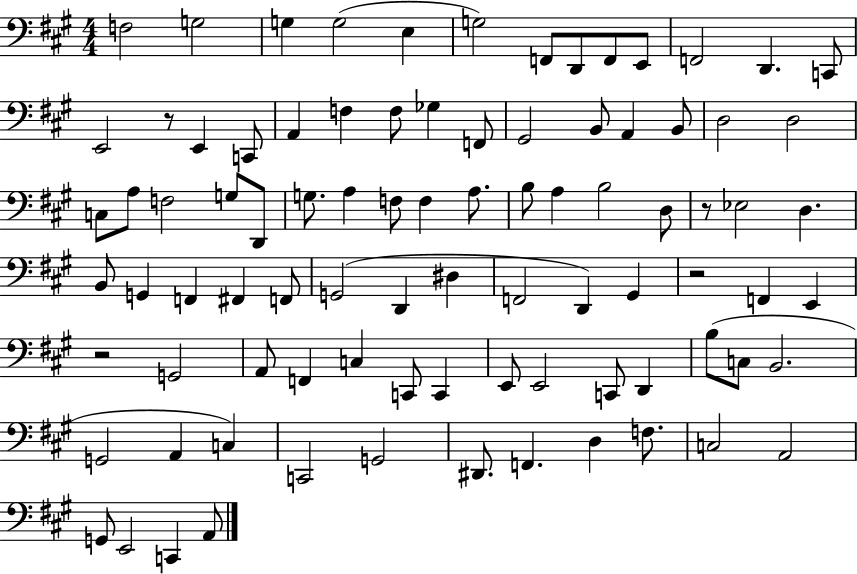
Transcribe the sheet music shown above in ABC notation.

X:1
T:
M:4/4
L:1/8
K:A clef=bass
=F,4 =G,4 | =G,2 (=G,4 E,2 | =G,4) =F,, D,, =F,, E,, | =F,,4 D,,3 =C,, |
E,,4 z E,,2 =C,, | A,,2 =F,2 =F, _G,2 =F,, | G,,4 B,, A,,2 B,, | D,4 D,4 |
=C, A, =F,4 =G, D,, | =G,3/2 A,2 =F, =F,2 A,3/2 | B, A,2 B,4 D, | z _E,4 D,3 |
B,, =G,,2 =F,,2 ^F,,2 =F,, | (=G,,4 D,,2 ^D,2 | =F,,4 D,,2) G,,2 | z4 =F,,2 E,,2 |
z4 =G,,4 | A,, =F,,2 =C,2 =C,, =C,,2 | E,, E,,4 =C,, D,,2 | (B, =C, B,,6 |
=G,,4 A,,2 =C,2) | =C,,4 =G,,4 | ^D,,3/2 =F,,3 =D,2 =F,3/2 | =C,4 A,,4 |
=G,, E,,4 =C,,2 A,, |]